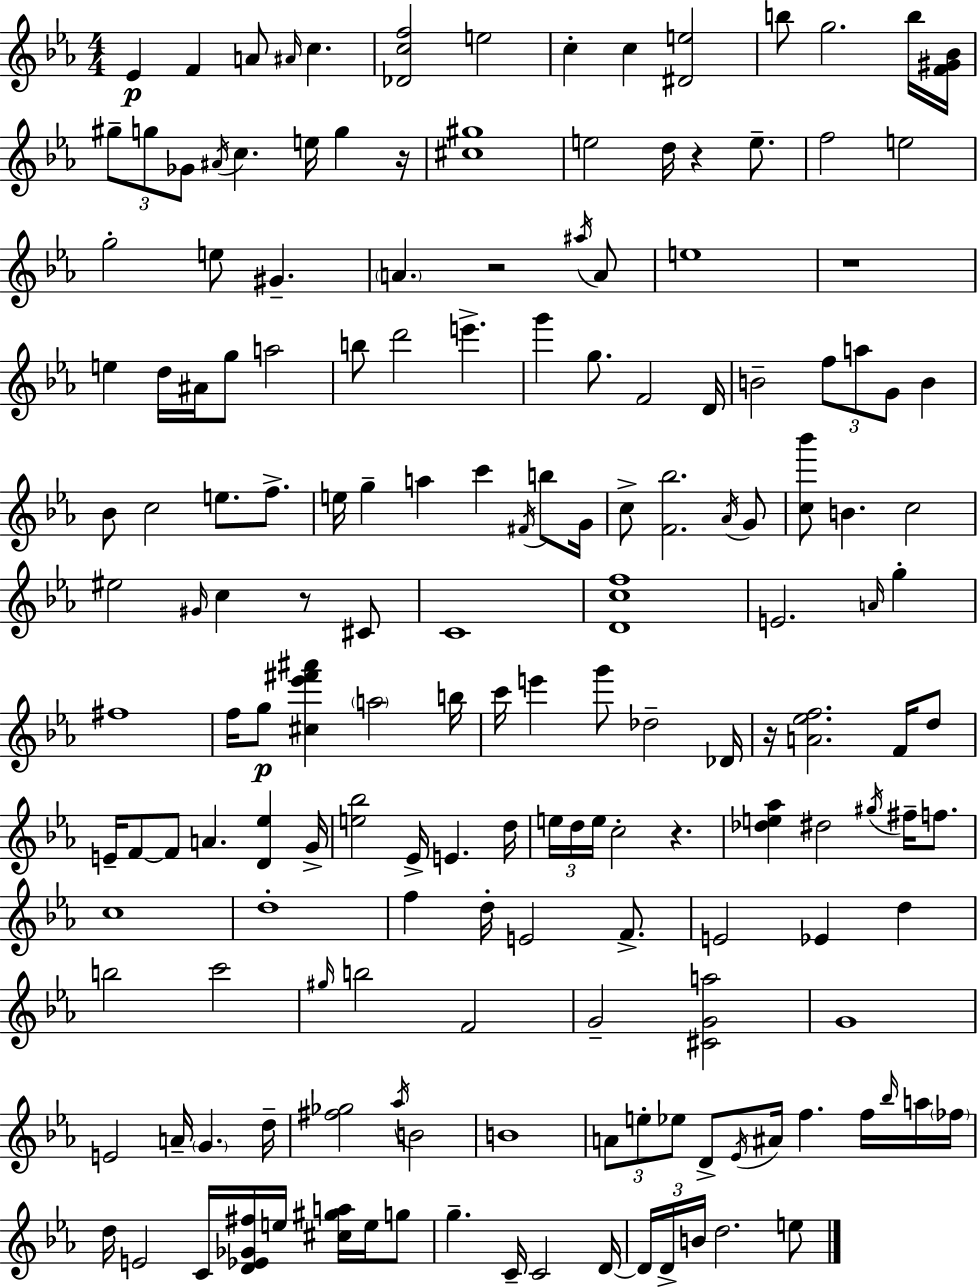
{
  \clef treble
  \numericTimeSignature
  \time 4/4
  \key ees \major
  ees'4\p f'4 a'8 \grace { ais'16 } c''4. | <des' c'' f''>2 e''2 | c''4-. c''4 <dis' e''>2 | b''8 g''2. b''16 <f' gis' bes'>16 | \break \tuplet 3/2 { gis''8-- g''8 ges'8 } \acciaccatura { ais'16 } c''4. e''16 g''4 r16 | <cis'' gis''>1 | e''2 d''16 r4 e''8.-- | f''2 e''2 | \break g''2-. e''8 gis'4.-- | \parenthesize a'4. r2 \acciaccatura { ais''16 } a'8 | e''1 | r1 | \break e''4 d''16 ais'16 g''8 a''2 | b''8 d'''2 e'''4.-> | g'''4 g''8. f'2 d'16 | b'2-- \tuplet 3/2 { f''8 a''8 g'8 } b'4 | \break bes'8 c''2 e''8. f''8.-> | e''16 g''4-- a''4 c'''4 \acciaccatura { fis'16 } b''8 g'16 | c''8-> <f' bes''>2. \acciaccatura { aes'16 } g'8 | <c'' bes'''>8 b'4. c''2 | \break eis''2 \grace { gis'16 } c''4 r8 cis'8 | c'1 | <d' c'' f''>1 | e'2. \grace { a'16 } g''4-. | \break fis''1 | f''16 g''8\p <cis'' ees''' fis''' ais'''>4 \parenthesize a''2 b''16 | c'''16 e'''4 g'''8 des''2-- des'16 | r16 <a' ees'' f''>2. f'16 d''8 | \break e'16-- f'8~ f'8 a'4. <d' ees''>4 g'16-> | <e'' bes''>2 ees'16-> e'4. d''16 | \tuplet 3/2 { e''16 d''16 e''16 } c''2-. r4. | <des'' e'' aes''>4 dis''2 \acciaccatura { gis''16 } fis''16-- f''8. | \break c''1 | d''1-. | f''4 d''16-. e'2 f'8.-> | e'2 ees'4 d''4 | \break b''2 c'''2 | \grace { gis''16 } b''2 f'2 | g'2-- <cis' g' a''>2 | g'1 | \break e'2 a'16-- \parenthesize g'4. d''16-- | <fis'' ges''>2 \acciaccatura { aes''16 } b'2 | b'1 | \tuplet 3/2 { a'8 e''8-. ees''8 } d'8-> \acciaccatura { ees'16 } ais'16 f''4. f''16 \grace { bes''16 } a''16 \parenthesize fes''16 | \break d''16 e'2 c'16 <d' ees' ges' fis''>16 e''16 <cis'' gis'' a''>16 e''16 g''8 | g''4.-- c'16-- c'2 d'16~ | \tuplet 3/2 { d'16 d'16-> b'16 } d''2. e''8 | \bar "|."
}